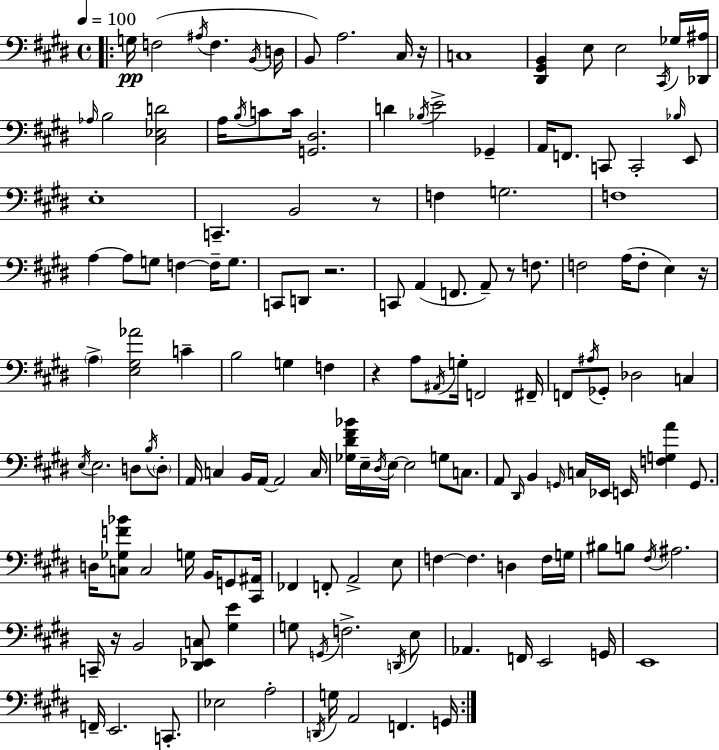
{
  \clef bass
  \time 4/4
  \defaultTimeSignature
  \key e \major
  \tempo 4 = 100
  \repeat volta 2 { \bar ".|:" g16\pp f2( \acciaccatura { ais16 } f4. \acciaccatura { b,16 } d16 | b,8) a2. cis16 r16 | c1 | <dis, gis, b,>4 e8 e2 \acciaccatura { cis,16 } ges16 <des, ais>16 | \break \grace { aes16 } b2 <cis ees d'>2 | a16 \acciaccatura { b16 } c'8 c'16 <g, dis>2. | d'4 \acciaccatura { bes16 } e'2-> ges,4-- | a,16 f,8. c,8 c,2-. \grace { bes16 } e,8 | \break e1-. | c,4.-- b,2 r8 | f4 g2. | f1 | \break a4~ a8 g8 f4~ f16-- g8. | c,8 d,8 r2. | c,8 a,4( f,8. a,8--) r8 f8. | f2 a16( f8-. e4) r16 | \break \parenthesize a4-> <e gis aes'>2 c'4-- | b2 g4 f4 | r4 a8 \acciaccatura { ais,16 } g16-. f,2 fis,16-- | f,8 \acciaccatura { ais16 } ges,8-. des2 c4 | \break \acciaccatura { e16 } e2. d8 \acciaccatura { b16 } \parenthesize d8-. | a,16 c4 b,16 a,16~ a,2 c16 | <ges dis' fis' bes'>16 e16-- \acciaccatura { dis16 } e16~ e2 g8 c8. | a,8 \grace { dis,16 } b,4 \grace { g,16 } c16 ees,16 e,16 <f g a'>4 g,8. | \break d16 <c ges f' bes'>8 c2 g16 b,16 g,8 <cis, ais,>16 | fes,4 f,8-. a,2-> e8 | f4~ f4. d4 f16 g16 | bis8 b8 \acciaccatura { fis16 } ais2. | \break c,16-- r16 b,2 <dis, ees, c>8 <gis e'>4 | g8 \acciaccatura { g,16 } f2.-> \acciaccatura { d,16 } e8 | aes,4. f,16 e,2 g,16 | e,1 | \break f,16-- e,2. c,8.-. | ees2 a2-. | \acciaccatura { d,16 } g16 a,2 f,4. g,16 | }
}